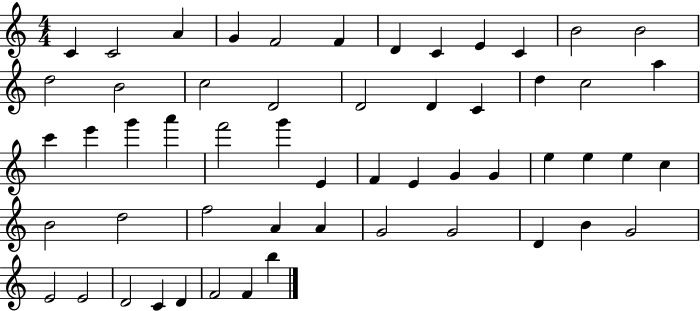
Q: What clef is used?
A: treble